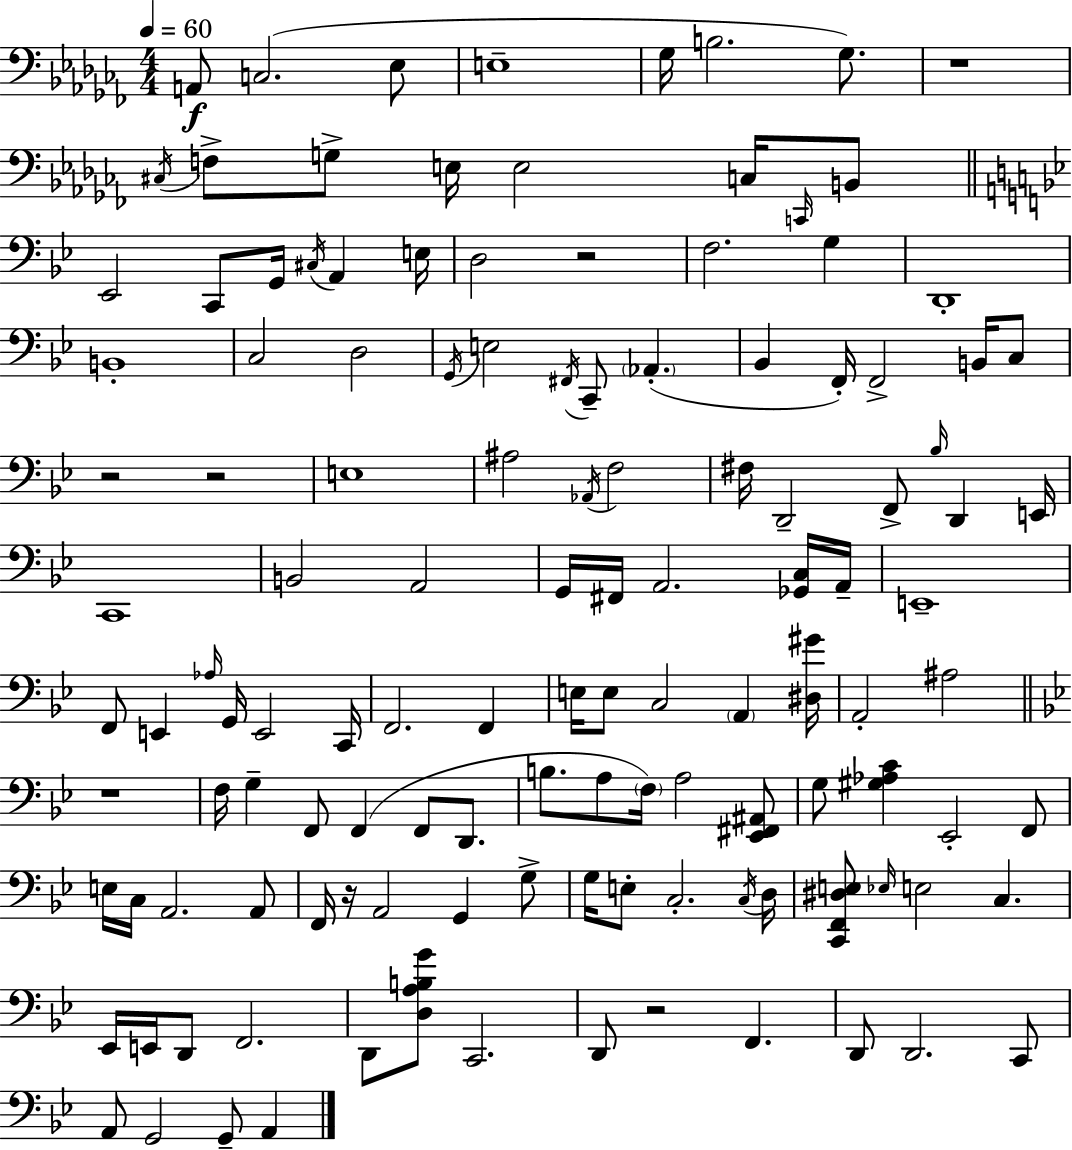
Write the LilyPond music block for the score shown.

{
  \clef bass
  \numericTimeSignature
  \time 4/4
  \key aes \minor
  \tempo 4 = 60
  a,8\f c2.( ees8 | e1-- | ges16 b2. ges8.) | r1 | \break \acciaccatura { cis16 } f8-> g8-> e16 e2 c16 \grace { c,16 } b,8 | \bar "||" \break \key bes \major ees,2 c,8 g,16 \acciaccatura { cis16 } a,4 e16 | d2 r2 | f2. g4 | d,1-. | \break b,1-. | c2 d2 | \acciaccatura { g,16 } e2 \acciaccatura { fis,16 } c,8-- \parenthesize aes,4.-.( | bes,4 f,16-.) f,2-> b,16 c8 | \break r2 r2 | e1 | ais2 \acciaccatura { aes,16 } f2 | fis16 d,2-- f,8-> \grace { bes16 } d,4 e,16 | \break c,1 | b,2 a,2 | g,16 fis,16 a,2. <ges, c>16 a,16-- | e,1-- | \break f,8 e,4 \grace { aes16 } g,16 e,2 c,16 | f,2. f,4 | e16 e8 c2 \parenthesize a,4 <dis gis'>16 | a,2-. ais2 | \break \bar "||" \break \key bes \major r1 | f16 g4-- f,8 f,4( f,8 d,8. | b8. a8 \parenthesize f16) a2 <ees, fis, ais,>8 | g8 <gis aes c'>4 ees,2-. f,8 | \break e16 c16 a,2. a,8 | f,16 r16 a,2 g,4 g8-> | g16 e8-. c2.-. \acciaccatura { c16 } d16 | <c, f, dis e>8 \grace { ees16 } e2 c4. | \break ees,16 e,16 d,8 f,2. | d,8 <d a b g'>8 c,2. | d,8 r2 f,4. | d,8 d,2. c,8 | \break a,8 g,2 g,8-- a,4 | \bar "|."
}